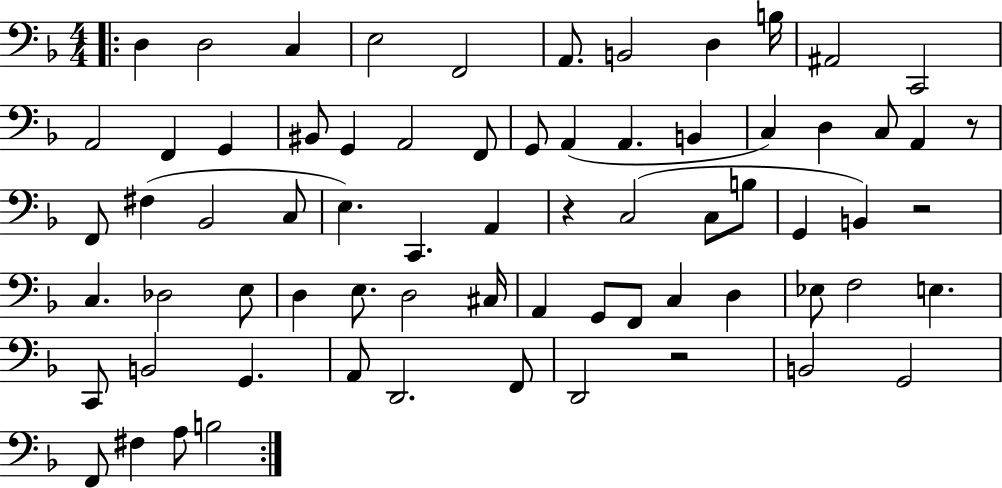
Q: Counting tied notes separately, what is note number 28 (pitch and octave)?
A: F#3